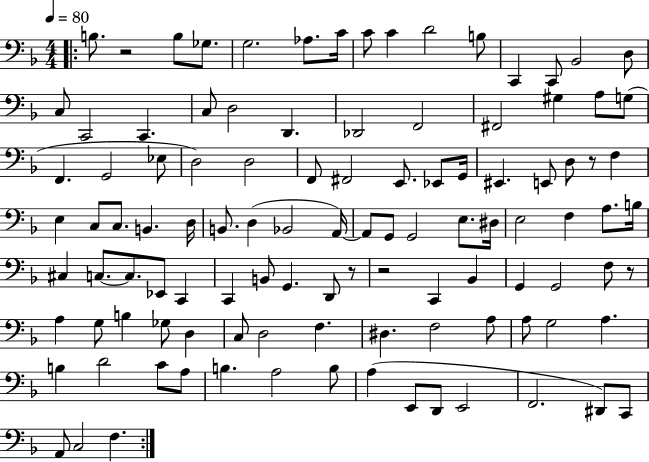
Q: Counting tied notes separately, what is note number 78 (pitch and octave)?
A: C3